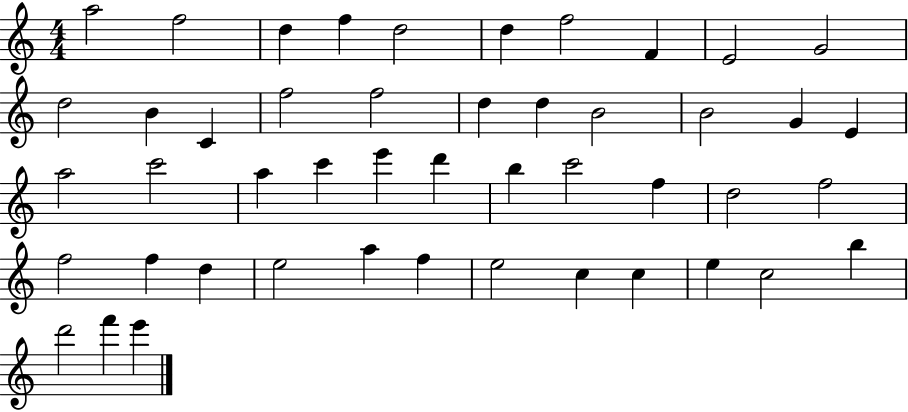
A5/h F5/h D5/q F5/q D5/h D5/q F5/h F4/q E4/h G4/h D5/h B4/q C4/q F5/h F5/h D5/q D5/q B4/h B4/h G4/q E4/q A5/h C6/h A5/q C6/q E6/q D6/q B5/q C6/h F5/q D5/h F5/h F5/h F5/q D5/q E5/h A5/q F5/q E5/h C5/q C5/q E5/q C5/h B5/q D6/h F6/q E6/q